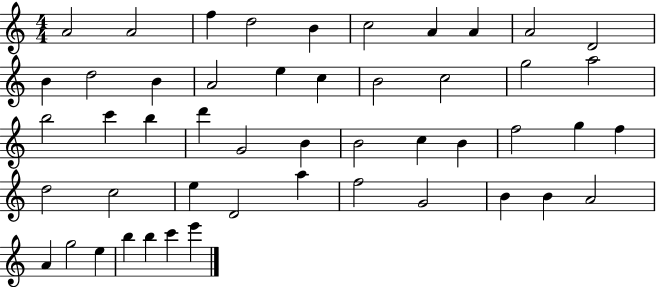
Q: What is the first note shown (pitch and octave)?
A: A4